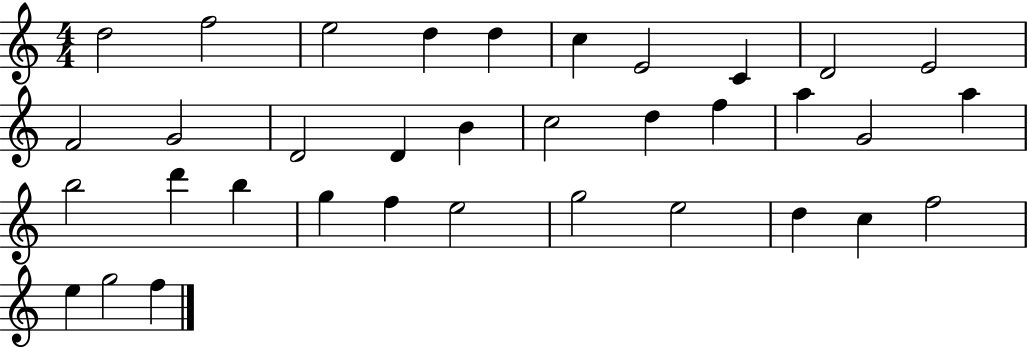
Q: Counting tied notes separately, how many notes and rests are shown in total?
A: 35